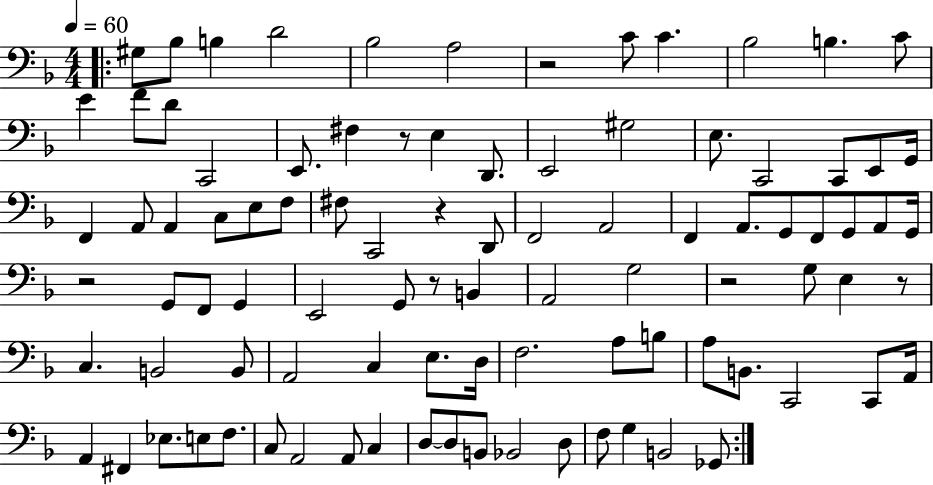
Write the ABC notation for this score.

X:1
T:
M:4/4
L:1/8
Q:1/4=60
K:F clef=bass
|: ^G, B, =B,2 D4 | B,4 A,4 | z4 C C3 | B,4 =B,3 C |
E2 F D C,,4 | E,,3/2 ^F,2 z E,2 D,,3/2 | E,,4 ^G,4 | E,3/2 C,,4 C,, E,, G,,/2 |
F,,2 A,, A,,2 C, E, F, | ^F, C,,4 z2 D,, | F,,4 A,,4 | F,,2 A,,3/2 G,, F,, G,, A,, G,,/2 |
z4 G,, F,, G,,2 | E,,4 G,, z =B,,2 | A,,4 G,4 | z4 G, E,2 z |
C,3 =B,,4 =B,, | A,,4 C,2 E,3/2 D,/2 | F,6 A, =B, | A, =B,,3/2 C,,4 C,, A,,/2 |
A,,2 ^F,,2 _E,3/2 =E, =F,3/2 | C, A,,4 A,, C,2 | D,- D, =B,, _B,,4 D, | F, G,2 =B,,4 _G,, :|